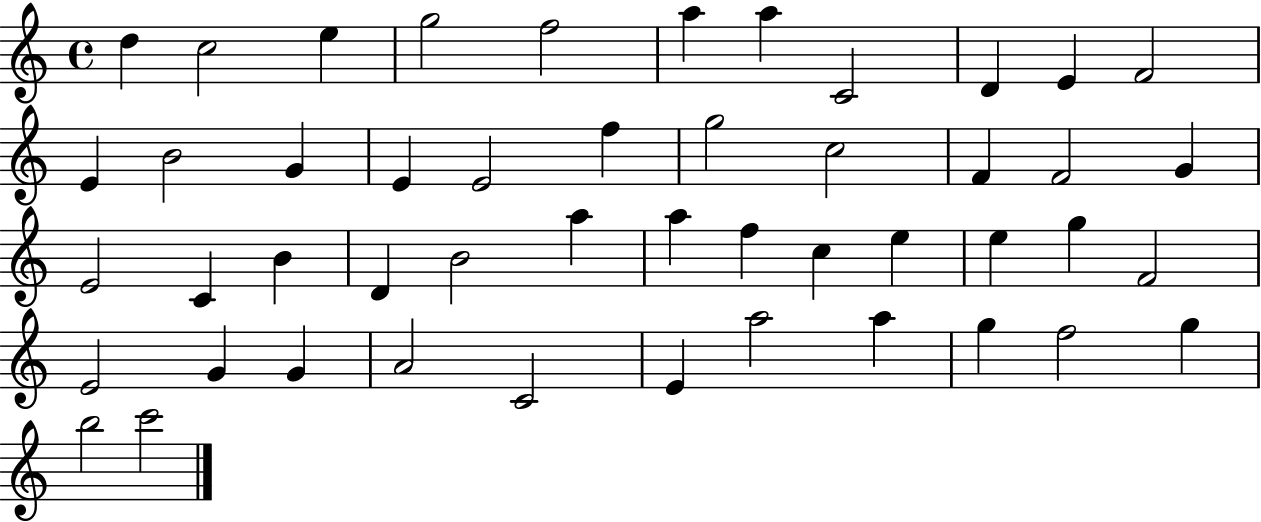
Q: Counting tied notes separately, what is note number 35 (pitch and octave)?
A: F4